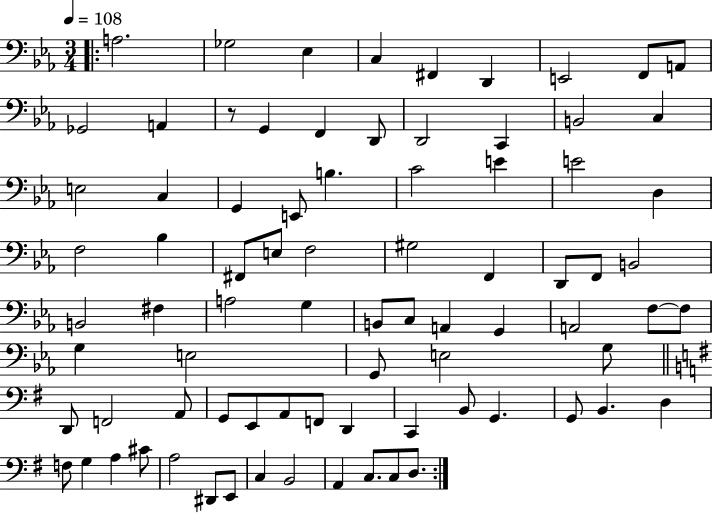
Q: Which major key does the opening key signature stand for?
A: Eb major